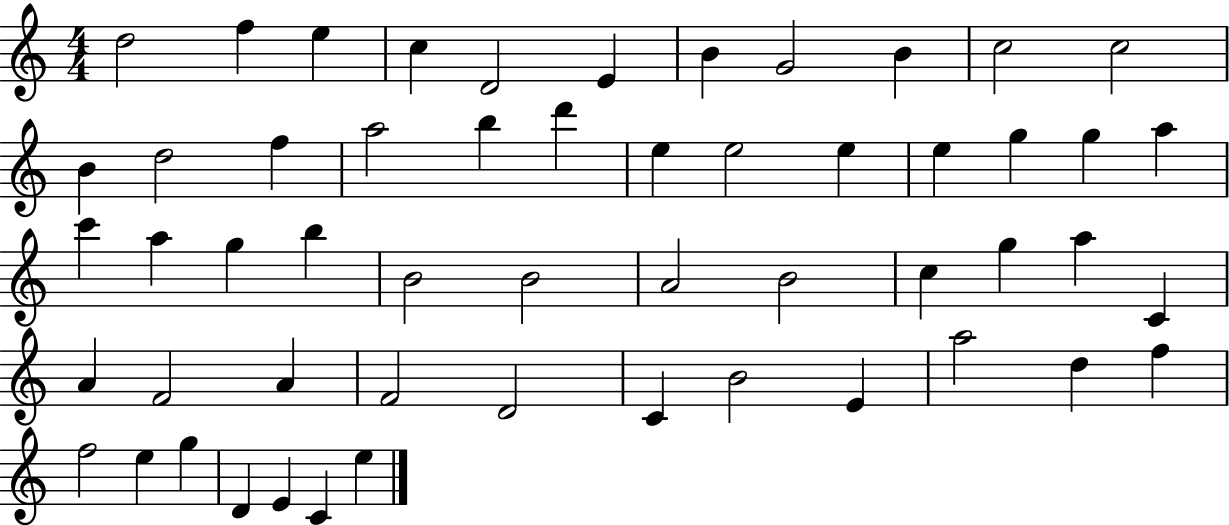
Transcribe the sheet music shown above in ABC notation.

X:1
T:
M:4/4
L:1/8
K:C
d4 f2 e2 | c2 D4 E2 | B2 G4 B2 | c4 c4 |
B2 d4 f2 | a4 b2 d'2 | e2 e4 e2 | e2 g2 g2 a2 |
c'2 a2 g2 b2 | B4 B4 | A4 B4 | c2 g2 a2 C2 |
A2 F4 A2 | F4 D4 | C2 B4 E2 | a4 d2 f2 |
f4 e2 g2 | D2 E2 C2 e2 |]